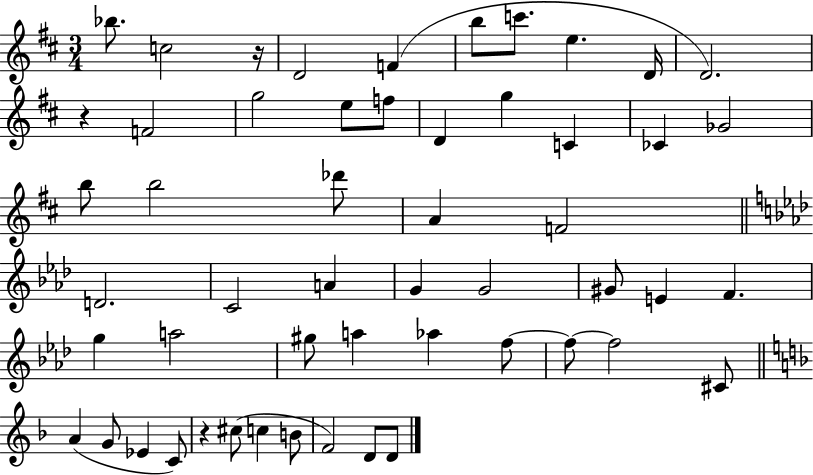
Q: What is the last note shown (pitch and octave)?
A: D4